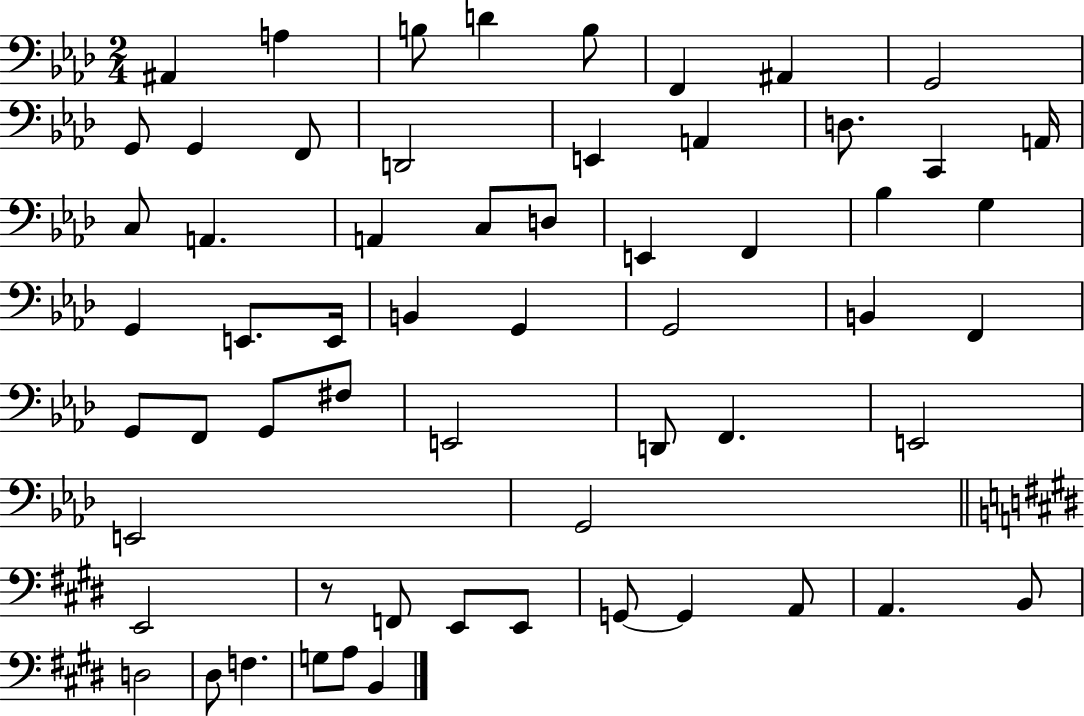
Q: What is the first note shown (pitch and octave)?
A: A#2